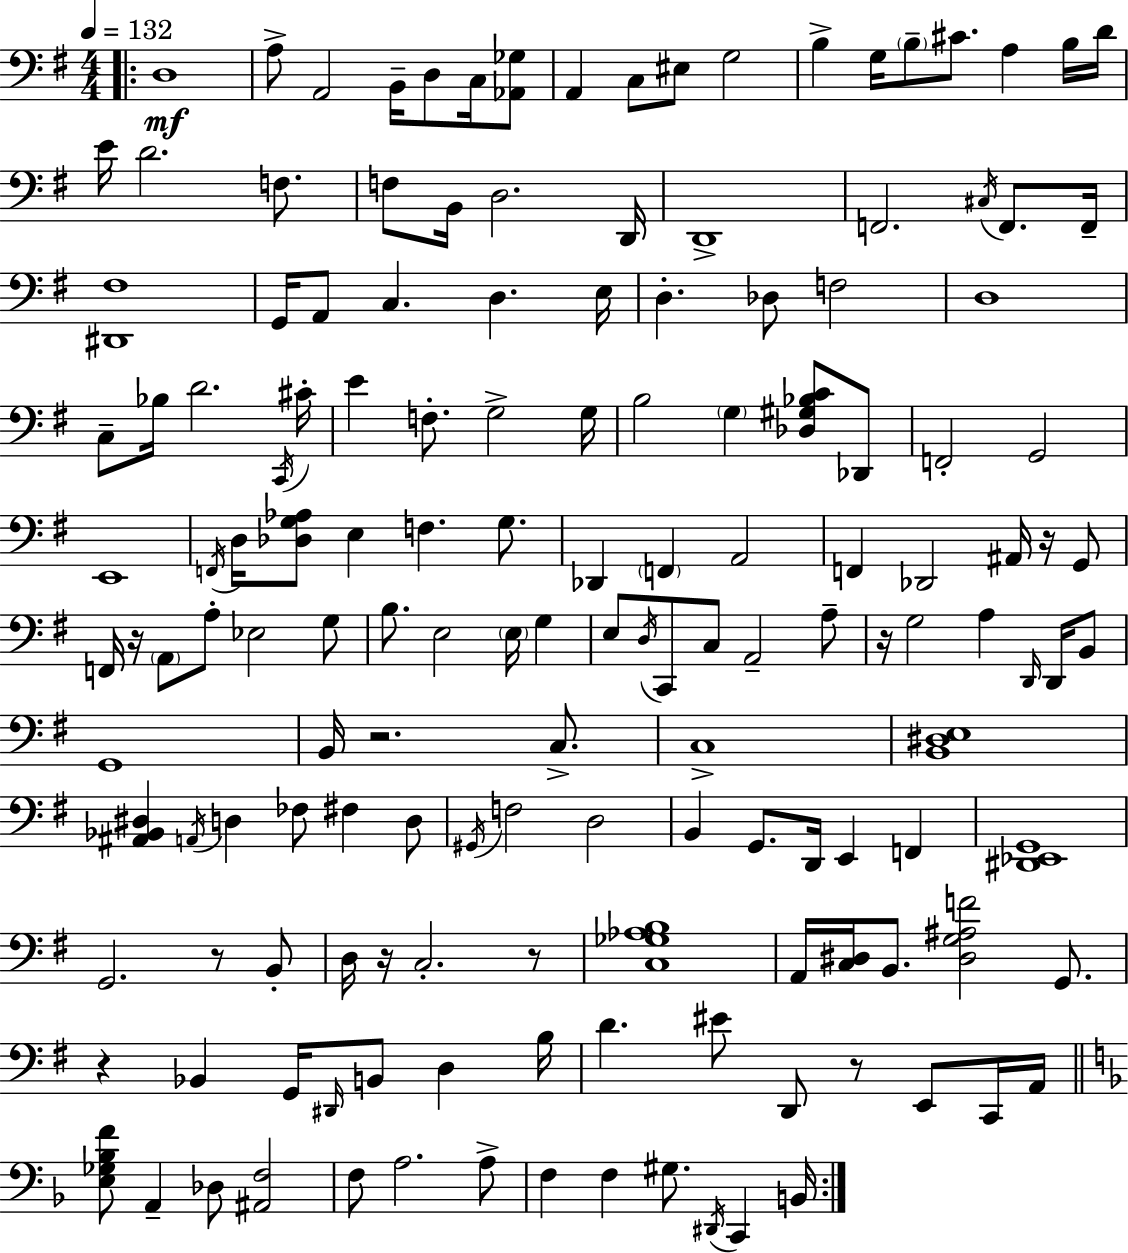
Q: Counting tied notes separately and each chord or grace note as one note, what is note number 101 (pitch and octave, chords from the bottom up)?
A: G#2